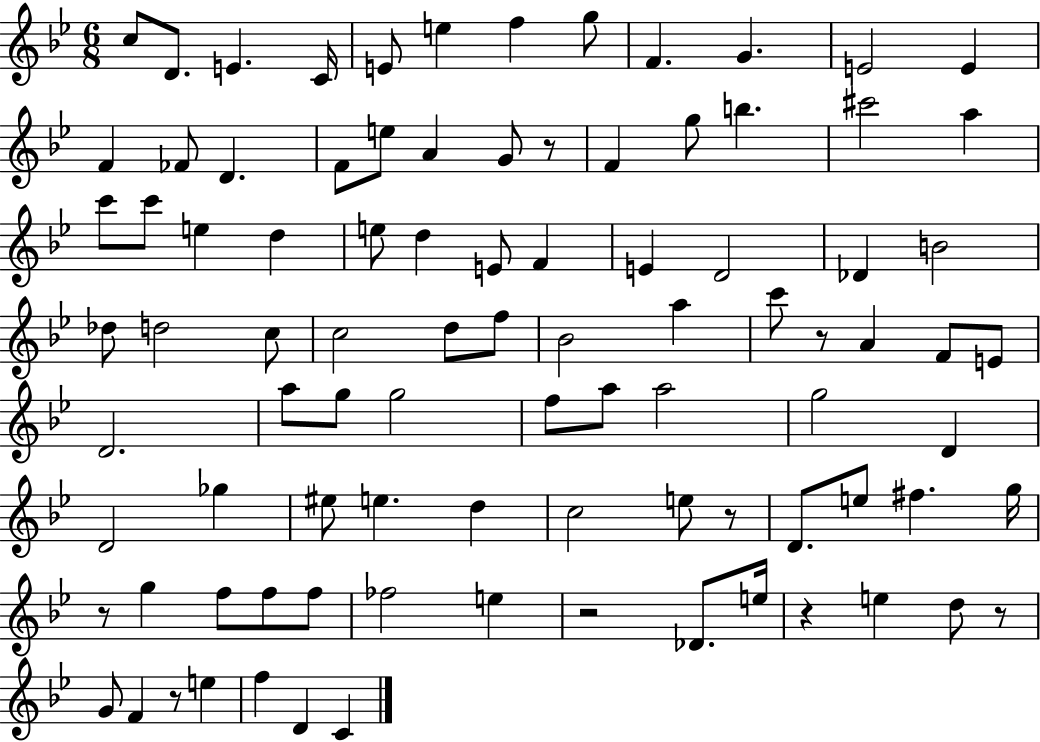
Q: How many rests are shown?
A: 8